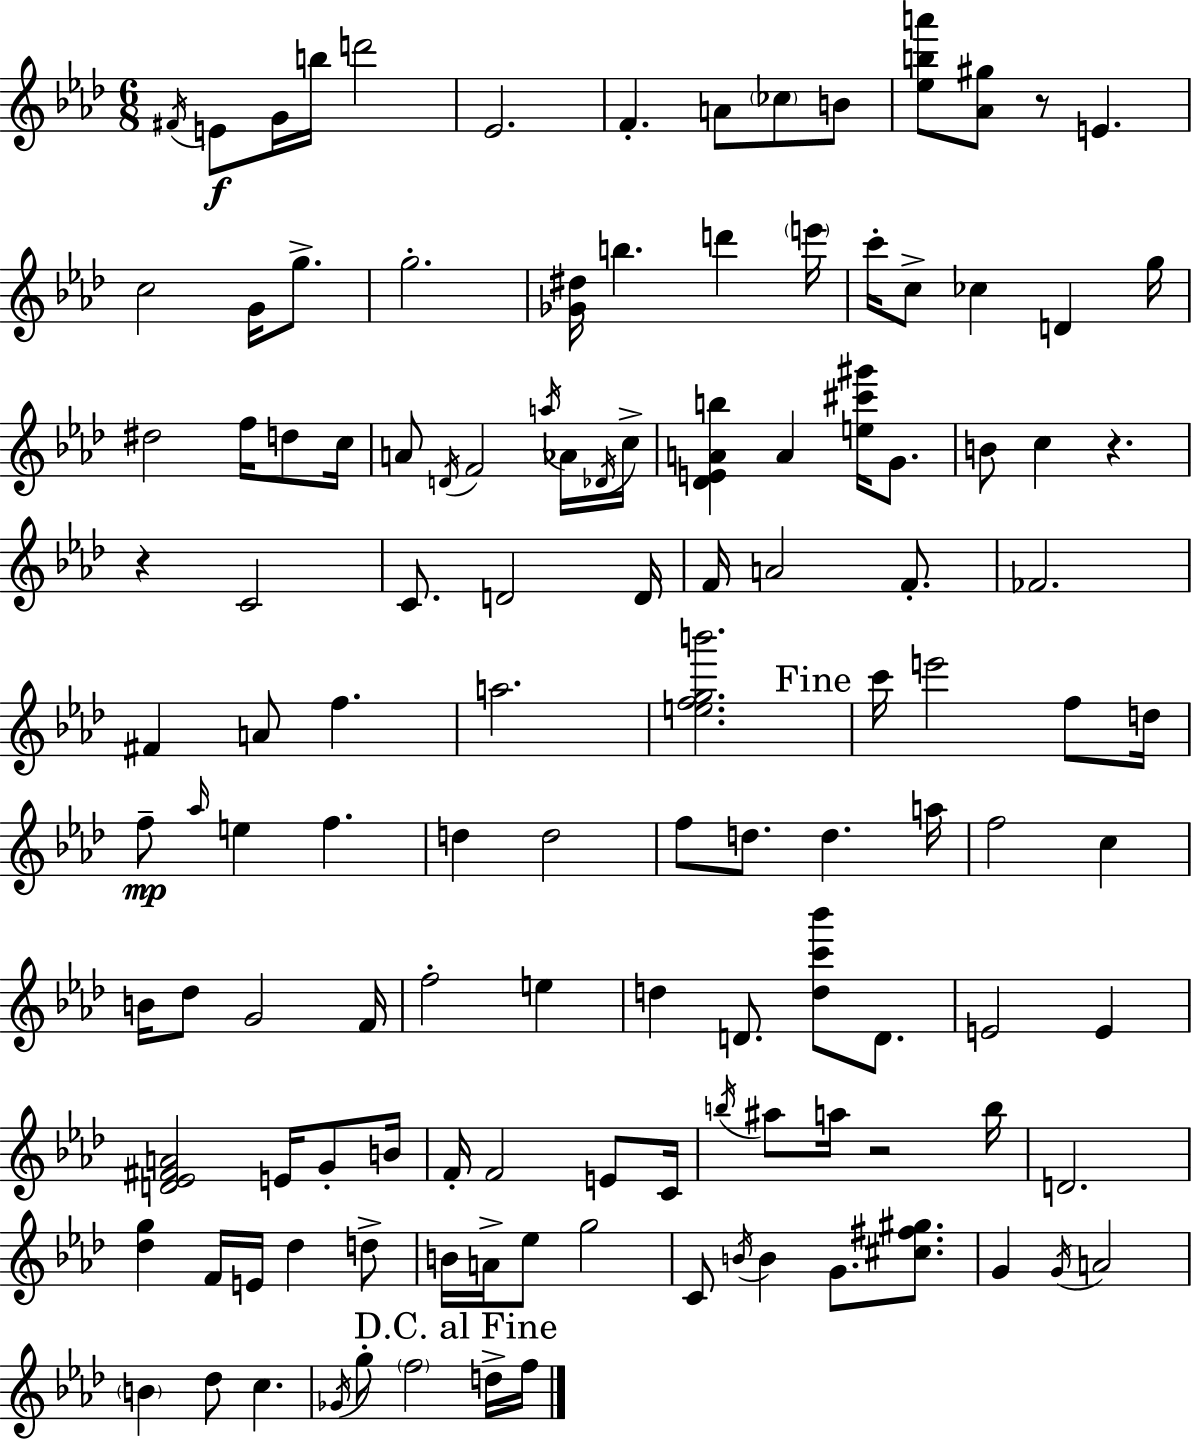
X:1
T:
M:6/8
L:1/8
K:Ab
{/^F/2} !f!=E G/2 =b/2 =d'4 | E6 | .F3 =A _c =B | [e=b=a'] [_A^g] z =E3 |
c4 G/2 !accent!g3/2 | .g6 | [_G^d]/2 =b3 =d'2 =e'/2 | .c'/2 !accent!c _c2 =D2 g/2 |
^d4 f/2 =d c/2 | =A {/=D/2} F4 {/=a/2} _A/2 {/_D/2} !accent!c/2 | [D=E=A=b]2 =A2 [=e^c'^g']/2 =G3/2 | =B c2 z3 |
z2 C4 | C3/2 =D4 =D/2 | F/2 =A4 .F3/2 | _F6 |
^F2 =A =f3 | =a6 | [=efg=b']6 "^Fine"| c'/2 =e'4 f =d/2 |
!mp!!tenuto!f {a/2} =e2 f3 | =d2 =d4 | f =d3/2 =d3 =a/2 | f4 c2 |
=B/2 d G4 F/2 | .f4 =e2 | =d2 =D3/2 [=dc'b'] =D3/2 | =E4 =E2 |
[=DE^F=A]4 =E/2 .G =B/2 | .F/2 F4 =E C/2 | {/=b/2} ^a =a/2 z4 =b/2 | =D6 |
[dg]2 F/2 =E/2 d2 !accent!=d | =B/2 !accent!=A/2 e g4 | C {/=B/2} =B2 G3/2 [^c^f^g]3/2 | G2 {/G/2} =A4 |
=B2 d c3 | {/_G/2} .=g f4 !accent!=d/2 f/2 "^D.C. al Fine"|]